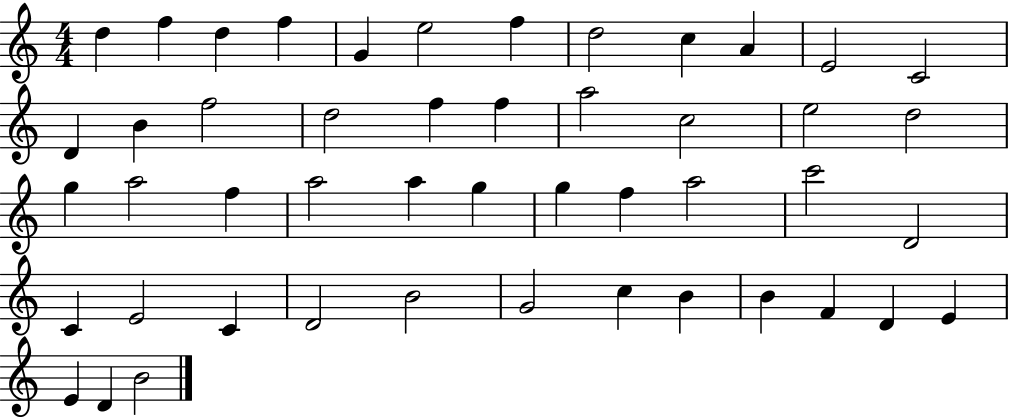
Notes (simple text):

D5/q F5/q D5/q F5/q G4/q E5/h F5/q D5/h C5/q A4/q E4/h C4/h D4/q B4/q F5/h D5/h F5/q F5/q A5/h C5/h E5/h D5/h G5/q A5/h F5/q A5/h A5/q G5/q G5/q F5/q A5/h C6/h D4/h C4/q E4/h C4/q D4/h B4/h G4/h C5/q B4/q B4/q F4/q D4/q E4/q E4/q D4/q B4/h